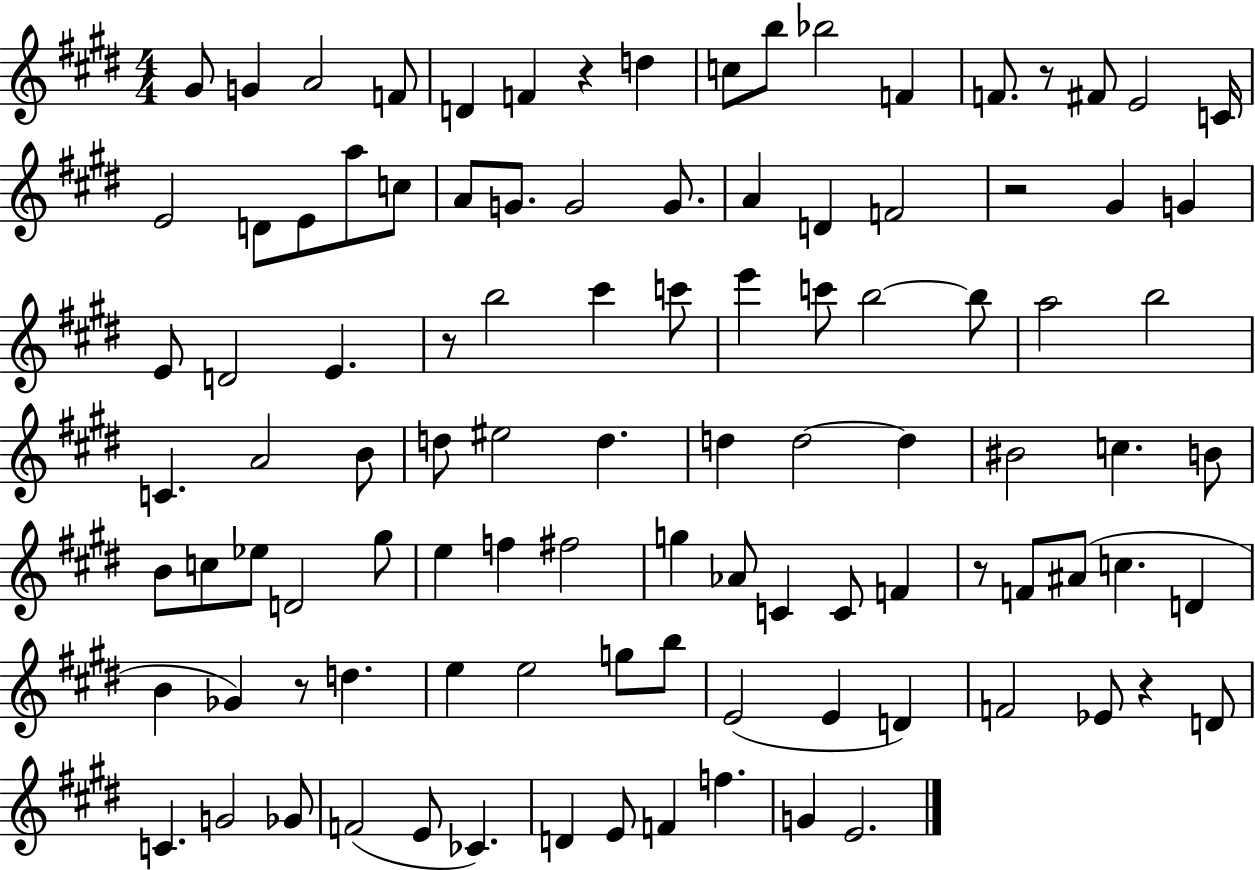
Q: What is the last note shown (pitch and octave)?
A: E4